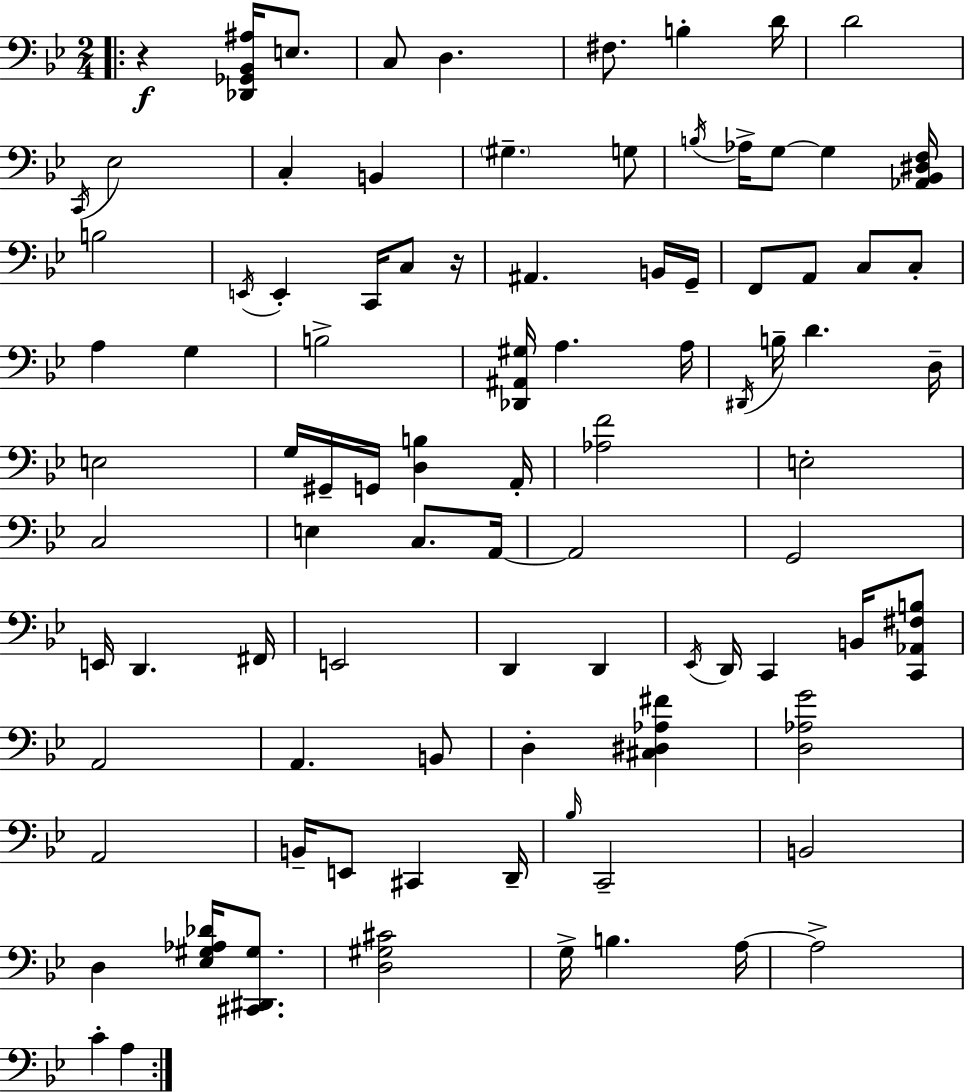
X:1
T:
M:2/4
L:1/8
K:Bb clef=bass
|: !f!z2 [_D,,_G,,B,,^A,]/2 =E,3/2 | C, D,3 | ^F,3/2 .=B,2 D/2 | D4 |
{/C,,/2} E,4 | .C,2 =B,,2 | !tenuto!^G,3 =G, | {/=B,/2} !accent!_A,/2 G,- G,2 [_A,,_B,,^D,F,]/2 |
=B,4 | {/=E,,/2} .=E,,2 C,,/2 C, z/2 | ^A,,3 =B,,/2 !tenuto!G,,/2 | F,, A,, C, .C, |
A,2 G,2 | !accent!=B,4 | [_D,,^A,,^G,]/2 =A,3 =A,/2 | {/^D,,/2} !tenuto!=B,/2 =D3 !tenuto!=D,/2 |
=E,4 | G,/2 !tenuto!^G,,/2 =G,,/2 [D,=B,]2 .A,,/2 | [_A,F]4 | .=E,4 |
C,4 | =E,2 C,3/2 A,,/2- | A,,4 | G,,4 |
=E,,/2 D,,3 ^F,,/2 | =E,,4 | D,,2 D,,2 | {/E,,/2} D,,/2 C,,2 =B,,/2 [C,,_A,,^F,=B,] |
A,,4 | A,,3 =B,, | .D,2 [^C,^D,_A,^F]2 | [D,_A,G]4 |
A,,4 | !tenuto!=B,,/2 =E,, ^C,,2 !tenuto!D,,/2 | {B,/2} !tenuto!C,,4 | =B,,4 |
D,2 [E,^G,_A,_D]/2 [^C,,^D,,^G,]3/2 | [D,^G,^C]4 | !accent!G,/2 =B,3 A,/2- | !accent!A,4 |
.C2 A,2 :|